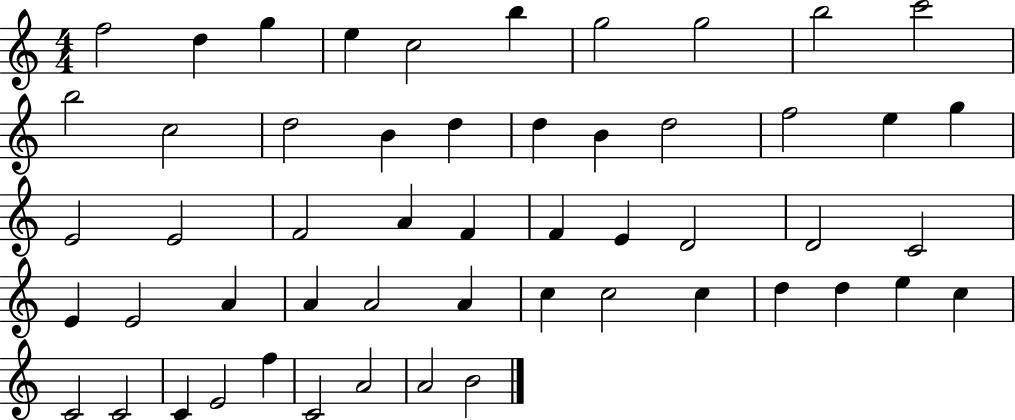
{
  \clef treble
  \numericTimeSignature
  \time 4/4
  \key c \major
  f''2 d''4 g''4 | e''4 c''2 b''4 | g''2 g''2 | b''2 c'''2 | \break b''2 c''2 | d''2 b'4 d''4 | d''4 b'4 d''2 | f''2 e''4 g''4 | \break e'2 e'2 | f'2 a'4 f'4 | f'4 e'4 d'2 | d'2 c'2 | \break e'4 e'2 a'4 | a'4 a'2 a'4 | c''4 c''2 c''4 | d''4 d''4 e''4 c''4 | \break c'2 c'2 | c'4 e'2 f''4 | c'2 a'2 | a'2 b'2 | \break \bar "|."
}